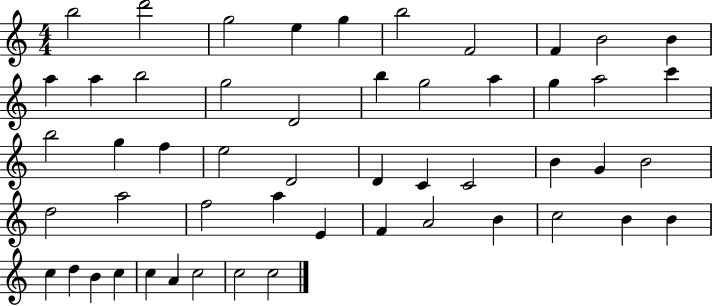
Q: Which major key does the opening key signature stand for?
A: C major